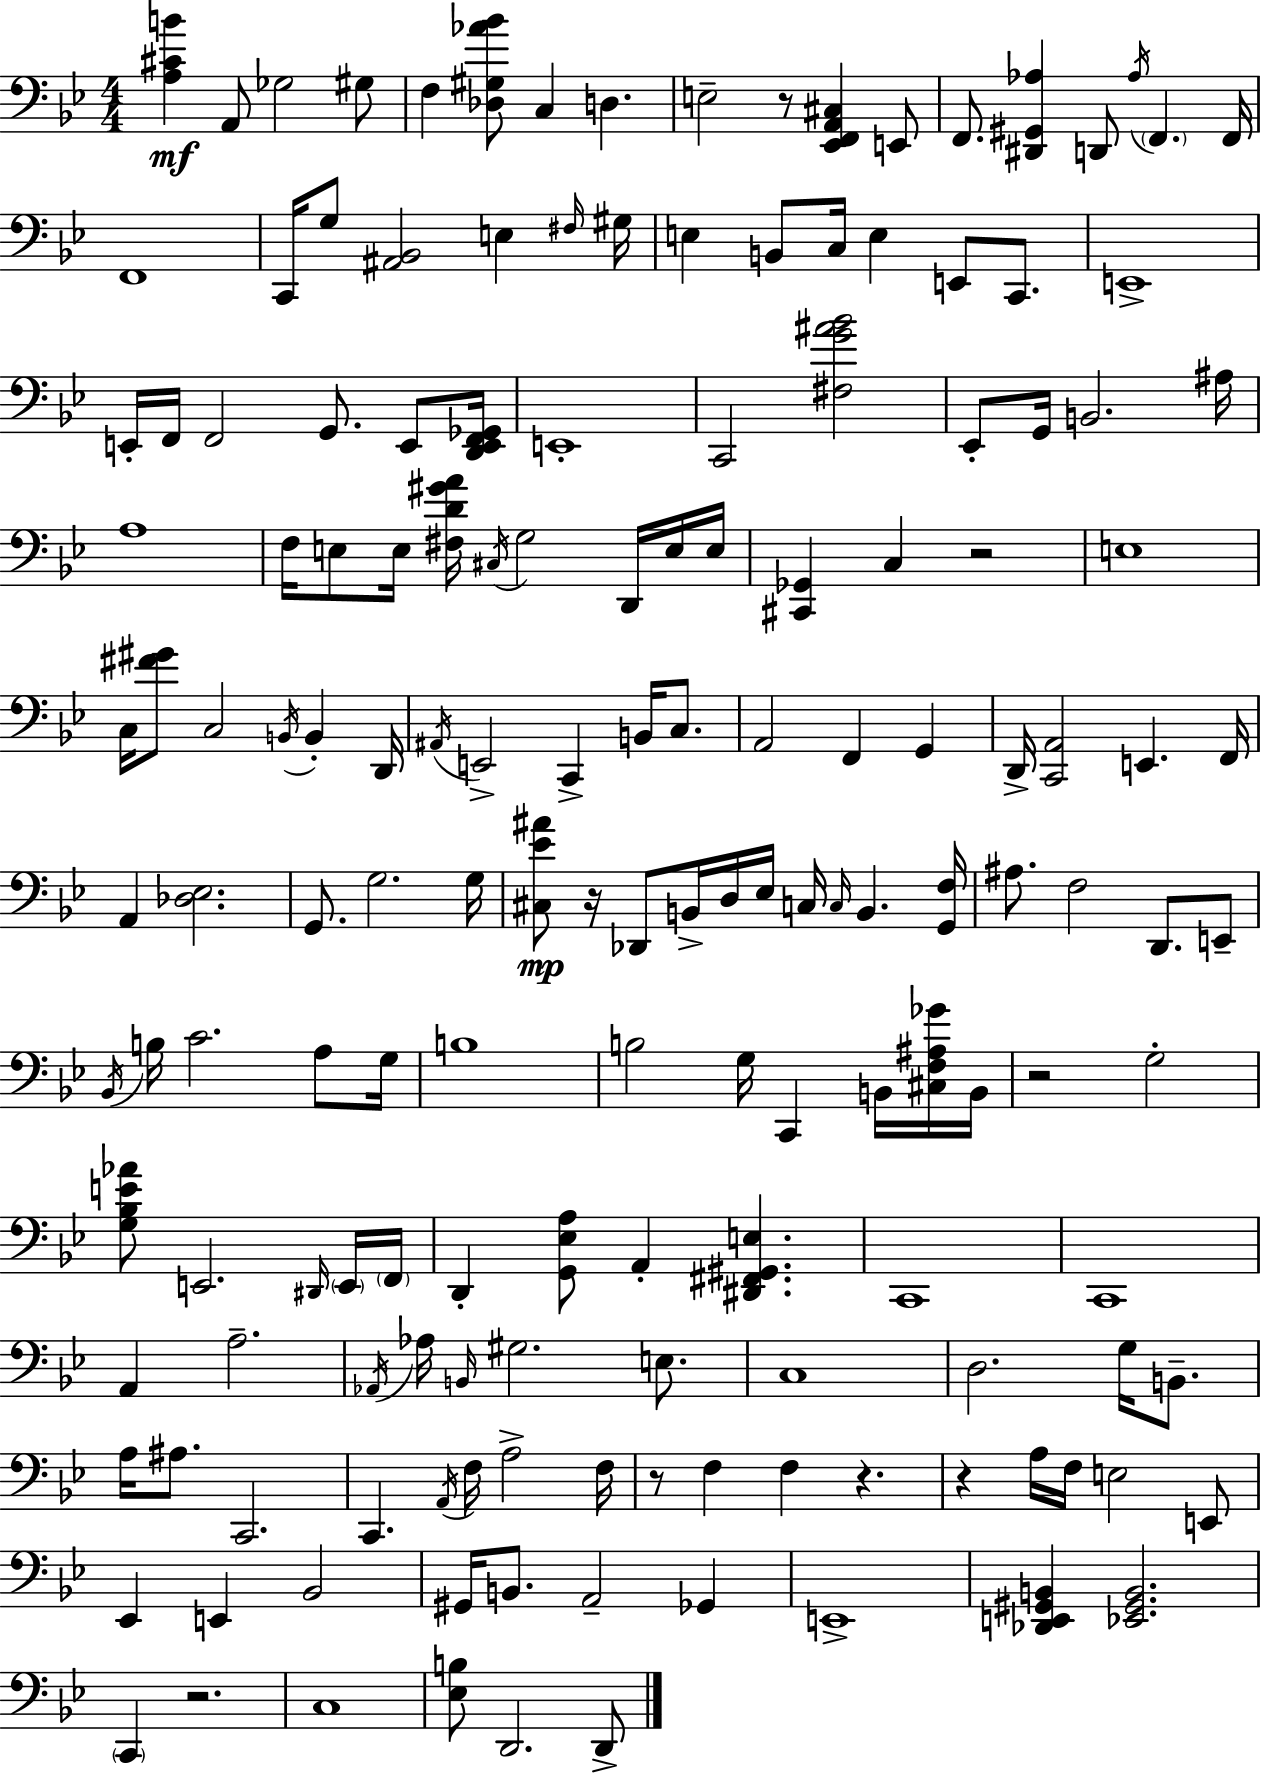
X:1
T:
M:4/4
L:1/8
K:Gm clef=bass
!mf![A,^C=B]2 A,, _G,4 ^G, | F,2 [_D,^G,_AB] C,2 =D,3 | !tenuto!=E,4 z [_E,,F,,A,,^C,]2 =E,, | F,,3/2 [^D,,^G,,_A,]2 =D,, {/_A,/2} F,,3 F,,/2 |
F,,8 | C,,/2 G, [^A,,B,,]4 =E,2 {^F,/2} ^G,/2 | =E,2 =B,, C,/2 =E,2 =E,, C,,3/2 | !accent!=E,,8 |
.=E,,/2 F,,/2 F,,4 G,,3/2 =E,, [D,,=E,,F,,_G,,]/2 | .=E,,8 | C,,4 [^F,G^AB]4 | .E,, G,,/2 =B,,6 ^A,/2 |
A,8 | F,/2 =E, =E,/2 [^F,D^GA]/2 {/^C,/2} =G,4 D,,/2 =E,/2 =E,/2 | [^C,,_G,,]2 =C,2 z4 | =E,8 |
C,/2 [^F^G] C,4 {/=B,,/2} .=B,,2 D,,/2 | {/^A,,/2} !accent!=E,,4 !accent!C,,2 =B,,/2 C,3/2 | A,,4 F,,2 G,,2 | !accent!D,,/2 [C,,A,,]4 =E,,3 F,,/2 |
A,,2 [_D,E,]6 | G,,3/2 G,6 G,/2 | !mp![^C,E^A] z/2 _D,, !accent!=B,,/2 =D,/2 E,/2 =C,/2 {=C,/2} =B,,3 [G,,F,]/2 | ^A,3/2 F,4 D,,3/2 !tenuto!=E,, |
{/B,,/2} =B,/2 C6 A, G,/2 | =B,8 | =B,4 G,/2 C,,2 =B,,/2 [^C,F,^A,_G]/2 =B,,/2 | z4 .G,4 |
[G,B,=E_A] =E,,6 {^D,,/2} =E,,/2 F,,/2 | .D,,2 [G,,E,A,] .A,,2 [^D,,^F,,^G,,=E,]3 | C,,8 | C,,8 |
A,,2 !tenuto!A,6 | {/_A,,/2} _A,/2 {=B,,/2} ^G,6 =E,3/2 | C,8 | D,6 G,/2 !tenuto!=B,,3/2 |
A,/2 ^A,3/2 C,,6 | C,,3 {/A,,/2} F,/2 !accent!A,4 F,/2 | z F,2 F,2 z3 | z2 A,/2 F,/2 =E,4 =E,, |
E,,2 =E,,2 B,,4 | ^G,,/2 =B,,3/2 !tenuto!A,,4 _G,,2 | !accent!=E,,8 | [_D,,=E,,^G,,=B,,]2 [_E,,^G,,=B,,]6 |
C,,2 z6 | C,8 | [E,=B,] D,,6 !accent!D,, |]